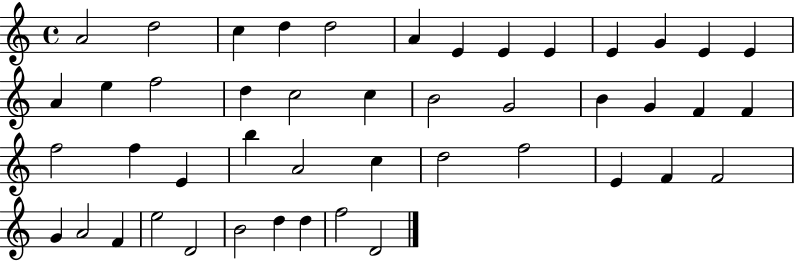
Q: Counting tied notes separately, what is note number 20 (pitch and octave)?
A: B4